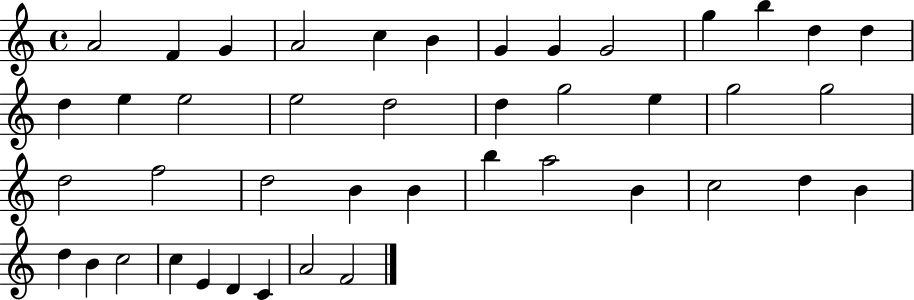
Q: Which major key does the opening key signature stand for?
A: C major